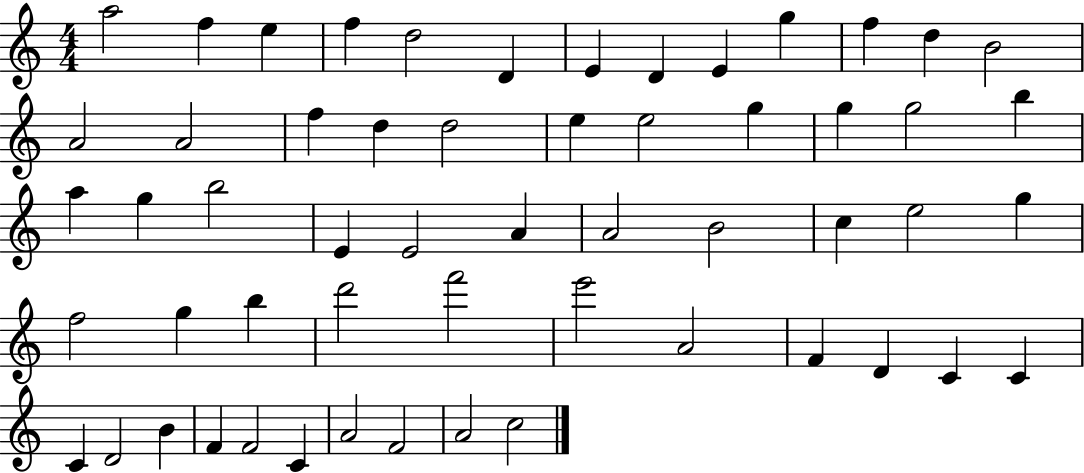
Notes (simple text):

A5/h F5/q E5/q F5/q D5/h D4/q E4/q D4/q E4/q G5/q F5/q D5/q B4/h A4/h A4/h F5/q D5/q D5/h E5/q E5/h G5/q G5/q G5/h B5/q A5/q G5/q B5/h E4/q E4/h A4/q A4/h B4/h C5/q E5/h G5/q F5/h G5/q B5/q D6/h F6/h E6/h A4/h F4/q D4/q C4/q C4/q C4/q D4/h B4/q F4/q F4/h C4/q A4/h F4/h A4/h C5/h